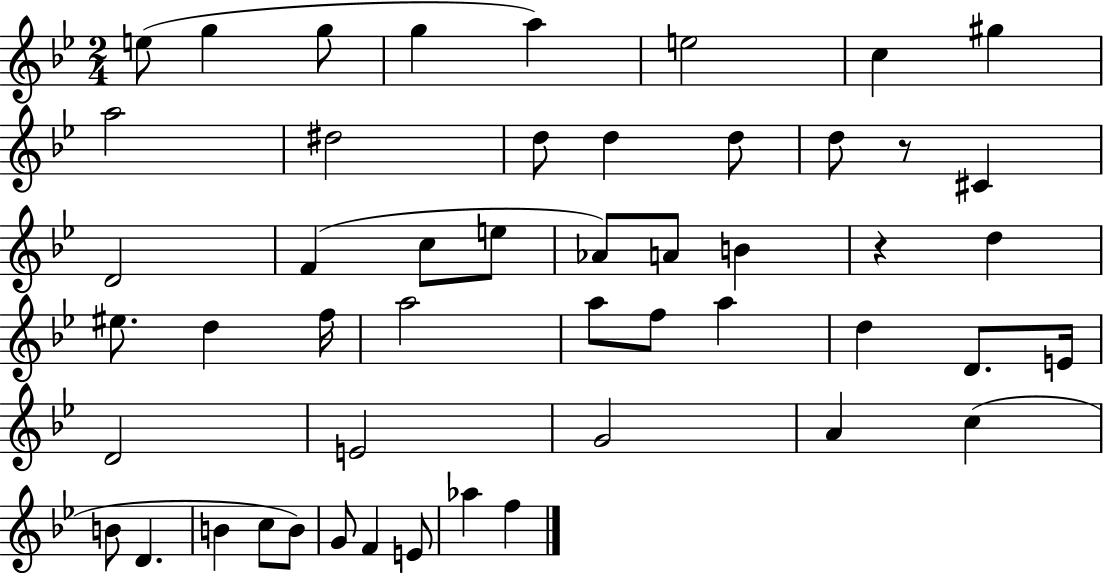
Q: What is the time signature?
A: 2/4